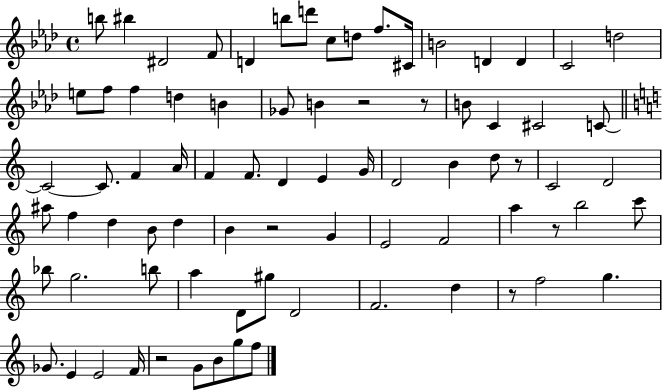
B5/e B#5/q D#4/h F4/e D4/q B5/e D6/e C5/e D5/e F5/e. C#4/s B4/h D4/q D4/q C4/h D5/h E5/e F5/e F5/q D5/q B4/q Gb4/e B4/q R/h R/e B4/e C4/q C#4/h C4/e C4/h C4/e. F4/q A4/s F4/q F4/e. D4/q E4/q G4/s D4/h B4/q D5/e R/e C4/h D4/h A#5/e F5/q D5/q B4/e D5/q B4/q R/h G4/q E4/h F4/h A5/q R/e B5/h C6/e Bb5/e G5/h. B5/e A5/q D4/e G#5/e D4/h F4/h. D5/q R/e F5/h G5/q. Gb4/e. E4/q E4/h F4/s R/h G4/e B4/e G5/e F5/e